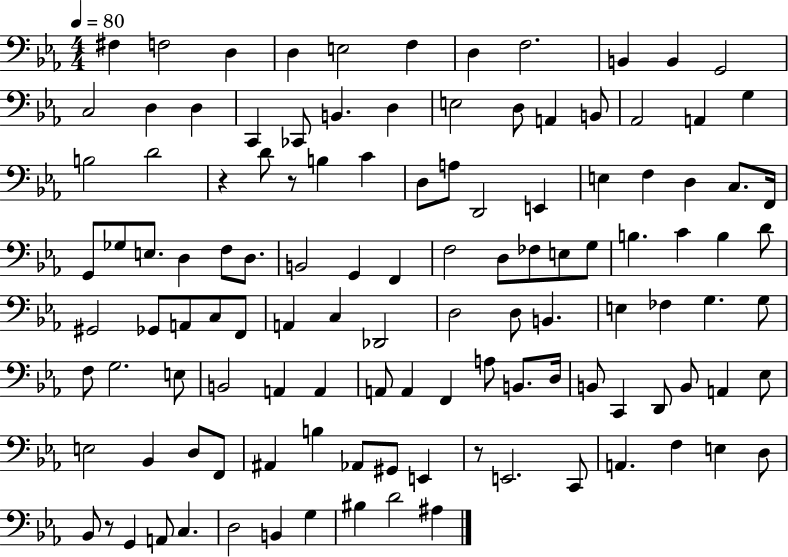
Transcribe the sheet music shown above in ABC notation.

X:1
T:
M:4/4
L:1/8
Q:1/4=80
K:Eb clef=bass
^F,2 =F,4 D,2 | D,2 =E,4 F,2 | D,2 F,6 | =B,,2 =B,,2 G,,4 |
C,4 D,2 D,2 | C,,2 _C,, =B,,3 D,2 | =E,4 D, =A,,2 =B,, | A,,4 =A,,2 G,2 |
=B,4 D4 | z2 D z =B,2 C2 | D, =A, D,,4 =E,,2 | =E,2 F,2 D,2 C,3/2 F,,/2 |
G,, _G, =E,3/2 D,2 F, D,3/2 | =B,,4 G,,2 F,,2 | F,4 D, _F, =E, G, | =B,3 C2 =B,2 D |
^G,,4 _G,, =A,, C, F,, | =A,,2 C,2 _D,,4 | D,4 D, =B,,3 | =E,2 _F,2 G,3 G, |
F, G,6 =E, | =B,,4 =A,,2 =A,,2 | =A,, =A,,2 F,,2 =A, =B,,3/2 D,/2 | =B,, C,,2 D,, =B,, =A,,2 E, |
=E,4 B,,2 D, F,, | ^A,,2 =B,2 _A,, ^G,, =E,,2 | z =E,,6 C,, | =A,,3 F,2 =E,2 D, |
B,, z G,,2 =A,, C,3 | D,4 =B,,2 G,2 | ^B,2 D4 ^A,2 |]